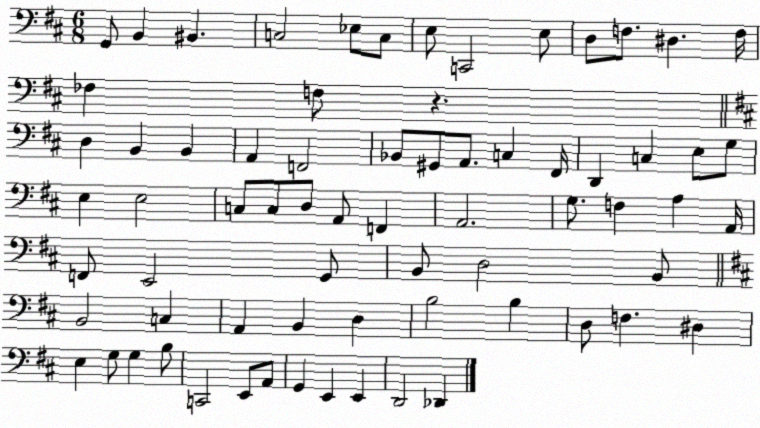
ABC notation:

X:1
T:
M:6/8
L:1/8
K:D clef=bass
G,, B,,2 ^B,,3 | =C,4 _E, =C, | E, =C,,4 E, | D, =F,3/2 ^D,3 =F,/2 |
_F,2 =F, z3 ||
K:D clef=bass
D,2 B,,2 B,,2 | A,,2 =F,,4 | _B,, ^G,, A,,3/2 =C,2 F,,/2 | D,,2 =C,2 E, G, |
E,2 E,4 | =C, =C, D, A,, =F,,2 | A,,6 | G,3/2 =F,2 A,2 A,,/2 |
=F,, E,,4 G,, | B,, D,4 B,, ||
K:Bm clef=bass
B,,4 =C,2 | A,,2 B,,2 D,2 | B,4 B,2 | D, =F,3 ^D,2 |
E,2 G, G,2 B, | =C,,4 E,, A,, | G,,2 E,,2 E,,2 | D,,4 _D,,2 |]